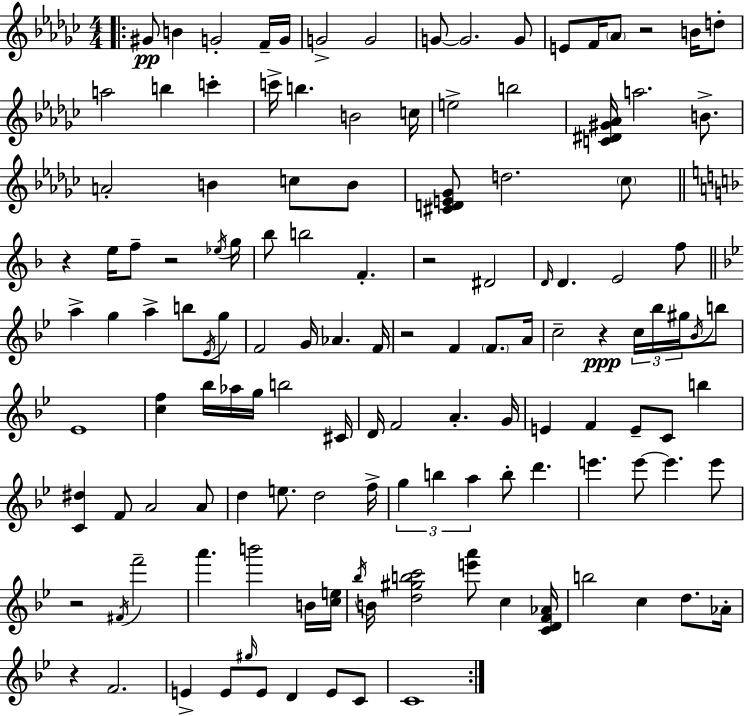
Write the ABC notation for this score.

X:1
T:
M:4/4
L:1/8
K:Ebm
|: !pp!^G =B2 .=G4 !tenuto!F/2 =G/2 | !accent!=G4 =G4 | =G- =G6 =G | =E F/2 A z4 =B/2 .=d |
=a4 =b2 .=c'2 | !accent!=c'/2 =b3 =B4 =c/2 | !accent!=e4 =b4 | [=C^D^GA]/2 =a6 !accent!=B3/2 |
.=A4 =B2 =c =B | [^C=D=EG] =d6 _c ||
K:F
z2 e/2 !tenuto!f z4 {/_e/2} g/2 | b =b4 .F3 | z4 ^D4 | {D/2} D3 E4 f ||
K:Gm
!accent!a2 g2 !accent!a2 =b {/E/2} g | F4 G/2 _A3 F/2 | z4 F2 F3/2 A/2 | !tenuto!c4 !ppp!z2 (3c/2 b/2 ^g/2 {/B/2} =b |
E8 | [cf]2 b/2 _a/2 g/2 =b4 ^C/2 | D/2 F4 .A3 G/2 | =E2 F2 !tenuto!=E C =b2 |
[C^d]2 F A4 A | d2 =e3/2 d4 !accent!f/2 | (3g2 =b2 a2 .=b d'3 | =e'3 =e'- =e'3 =e' |
z4 {/^F/2} !tenuto!=f'4 | a'3 =b'4 =B/2 [c=e]/2 | {/b/2} =B/2 [d^g=bc']4 [=e'a'] c2 [CDF_A]/2 | =b4 c2 d3/2 ._A/2 |
z2 F6 | !accent!=E2 =E {^g/2} =E D2 =E C | C8 :|